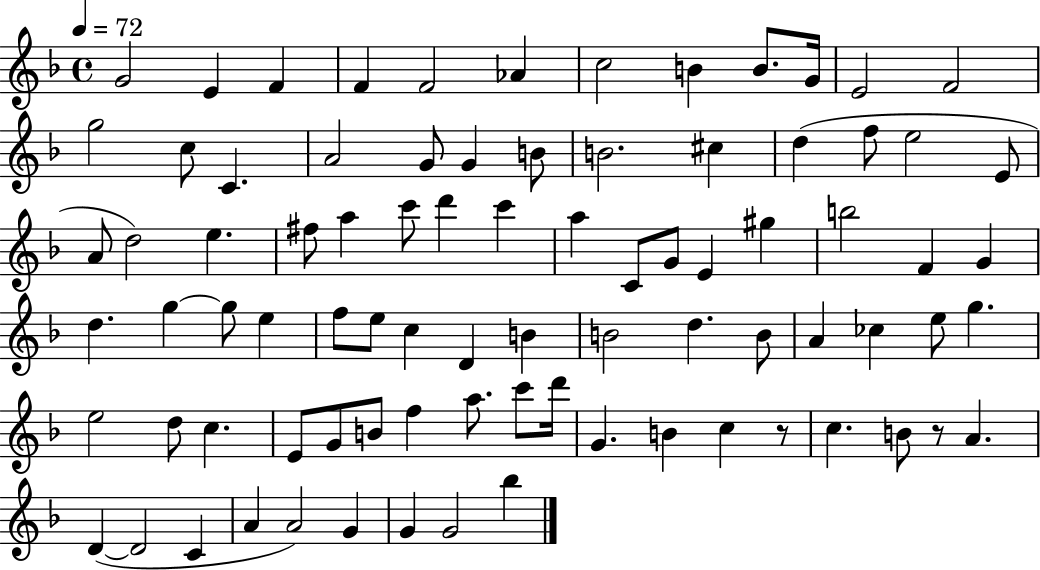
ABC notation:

X:1
T:
M:C
L:1/8
Q:1/4=72
K:F
G4 E2 F2 | F2 F4 _A2 | c4 =B2 =B3/2 G/2 | E4 F4 |
g4 c C3 | A4 G G2 =B | =B6 ^c2 | (d2 f e4 E |
A d4) e3 | ^f a2 c' d'2 c'2 | a2 C G E2 ^g2 | =b4 F2 G2 |
d3 g2- g e2 | f e c2 D2 =B2 | =B4 d3 =B | A2 _c2 e g3 |
e4 d c3 | E G =B f2 a3/2 c' d'/2 | G3 =B2 c2 z | c3 =B z A3 |
(D2- D4 C2 | A2 A4) G2 | G2 G4 b2 |]